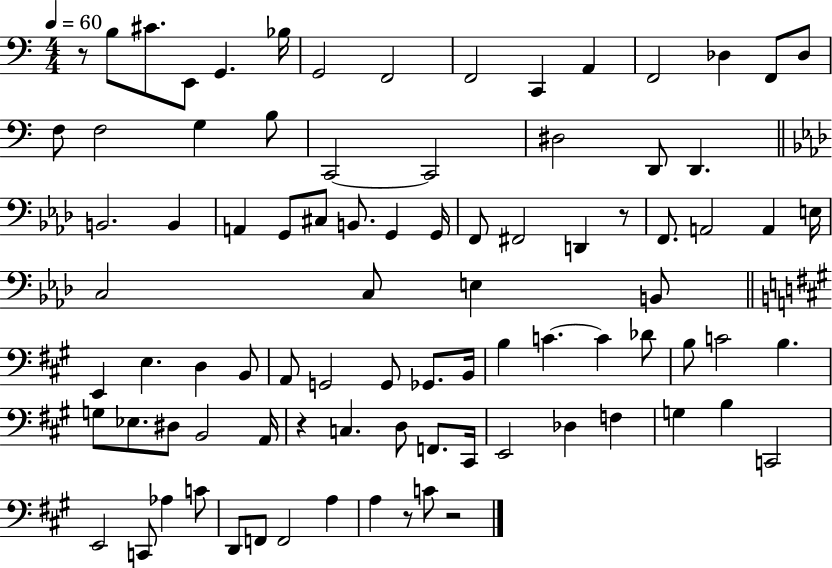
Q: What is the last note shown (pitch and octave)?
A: C4